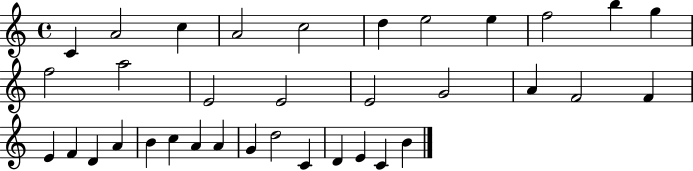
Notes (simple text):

C4/q A4/h C5/q A4/h C5/h D5/q E5/h E5/q F5/h B5/q G5/q F5/h A5/h E4/h E4/h E4/h G4/h A4/q F4/h F4/q E4/q F4/q D4/q A4/q B4/q C5/q A4/q A4/q G4/q D5/h C4/q D4/q E4/q C4/q B4/q